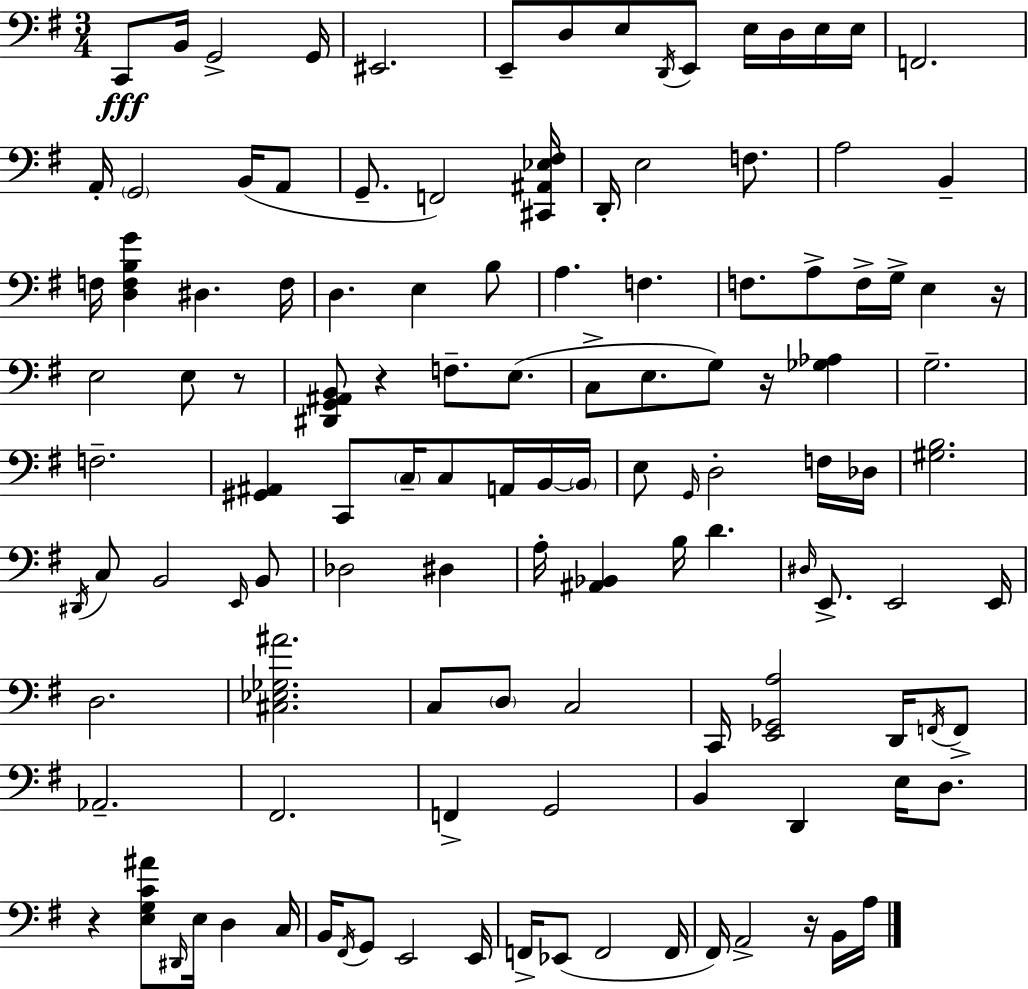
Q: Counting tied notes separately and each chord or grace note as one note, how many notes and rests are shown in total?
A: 122